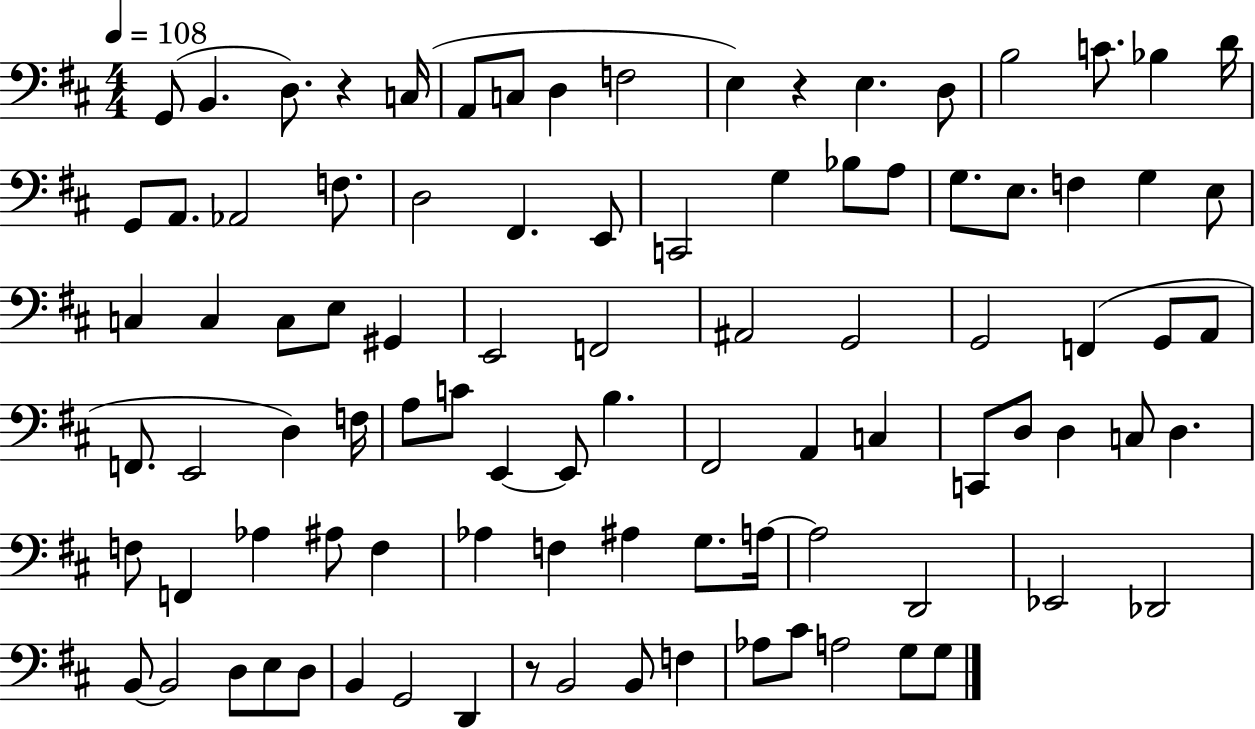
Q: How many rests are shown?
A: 3